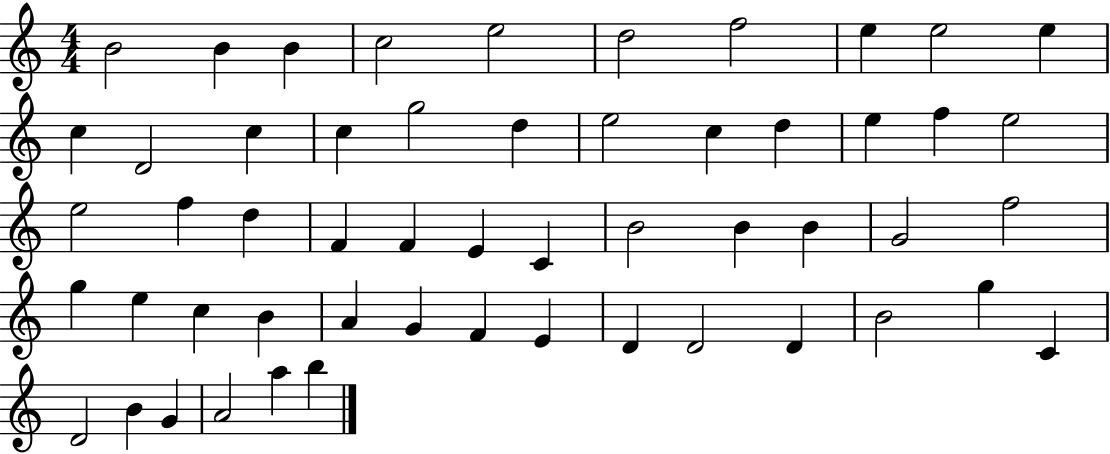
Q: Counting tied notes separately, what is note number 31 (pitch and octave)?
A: B4